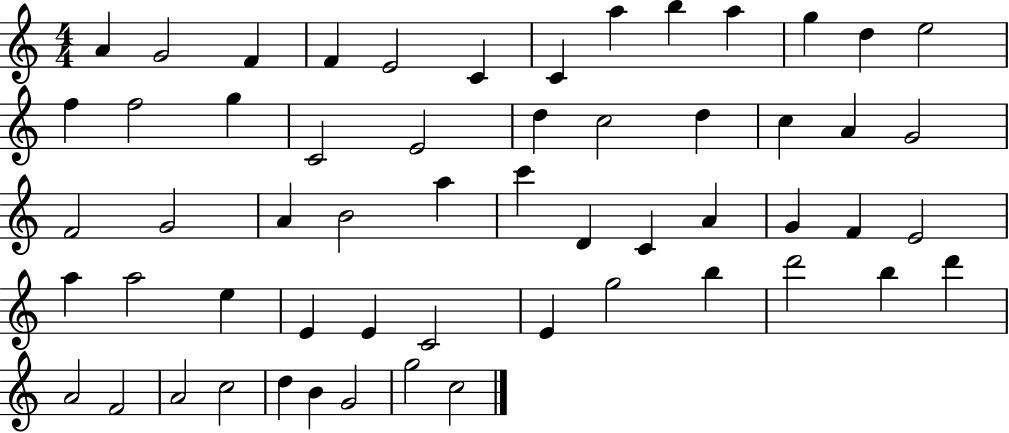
{
  \clef treble
  \numericTimeSignature
  \time 4/4
  \key c \major
  a'4 g'2 f'4 | f'4 e'2 c'4 | c'4 a''4 b''4 a''4 | g''4 d''4 e''2 | \break f''4 f''2 g''4 | c'2 e'2 | d''4 c''2 d''4 | c''4 a'4 g'2 | \break f'2 g'2 | a'4 b'2 a''4 | c'''4 d'4 c'4 a'4 | g'4 f'4 e'2 | \break a''4 a''2 e''4 | e'4 e'4 c'2 | e'4 g''2 b''4 | d'''2 b''4 d'''4 | \break a'2 f'2 | a'2 c''2 | d''4 b'4 g'2 | g''2 c''2 | \break \bar "|."
}